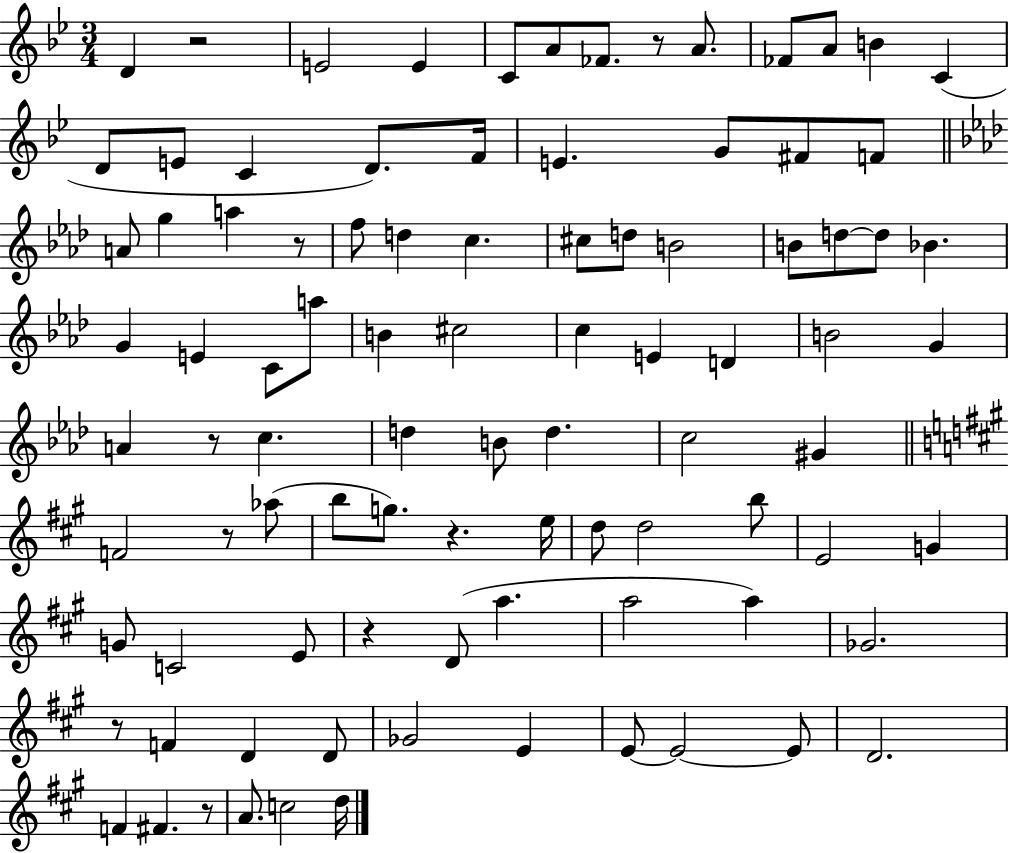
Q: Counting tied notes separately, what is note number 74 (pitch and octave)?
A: E4